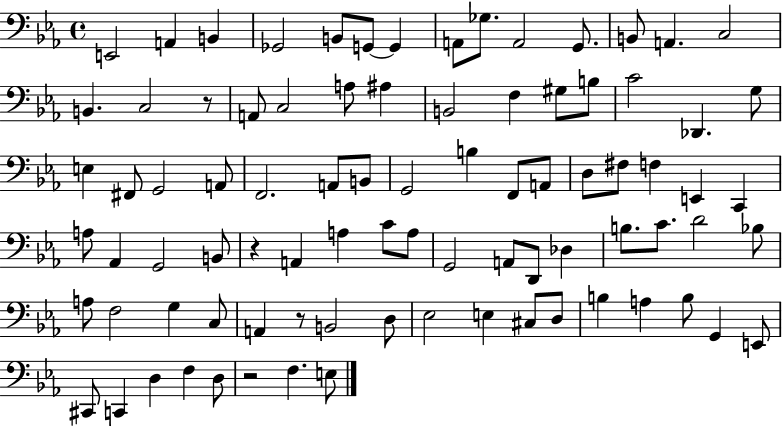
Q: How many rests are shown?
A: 4